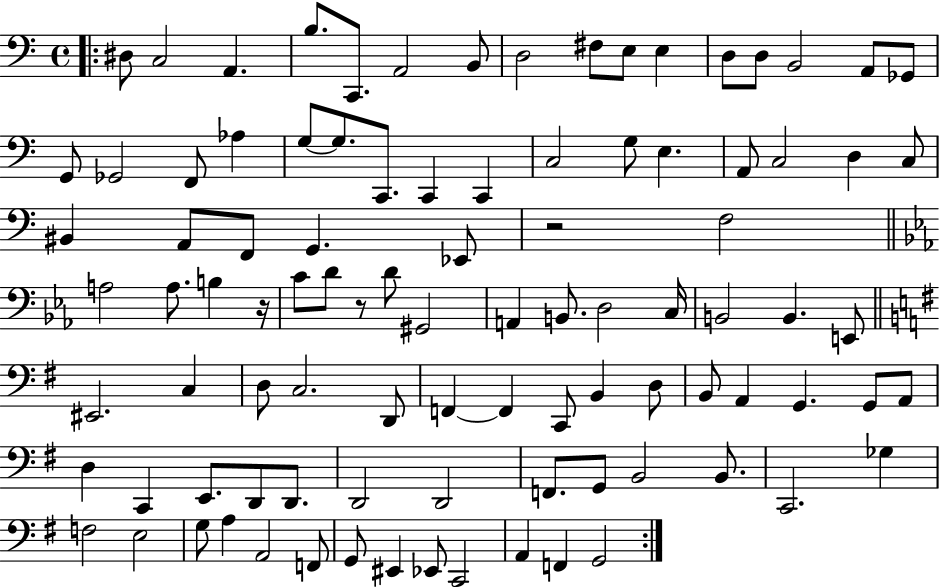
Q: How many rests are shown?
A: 3